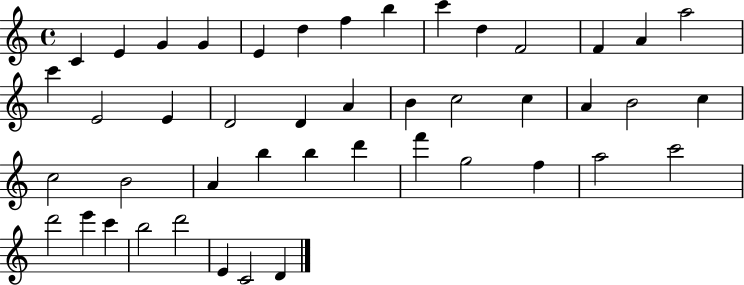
{
  \clef treble
  \time 4/4
  \defaultTimeSignature
  \key c \major
  c'4 e'4 g'4 g'4 | e'4 d''4 f''4 b''4 | c'''4 d''4 f'2 | f'4 a'4 a''2 | \break c'''4 e'2 e'4 | d'2 d'4 a'4 | b'4 c''2 c''4 | a'4 b'2 c''4 | \break c''2 b'2 | a'4 b''4 b''4 d'''4 | f'''4 g''2 f''4 | a''2 c'''2 | \break d'''2 e'''4 c'''4 | b''2 d'''2 | e'4 c'2 d'4 | \bar "|."
}